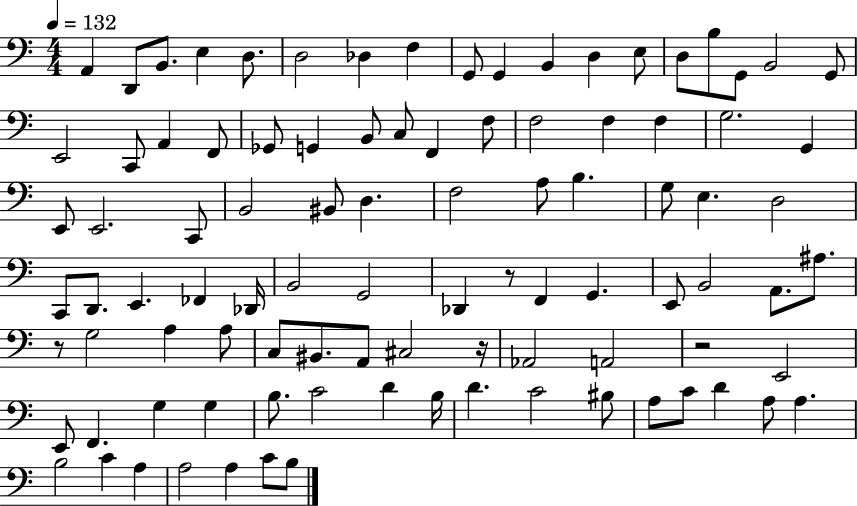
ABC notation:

X:1
T:
M:4/4
L:1/8
Q:1/4=132
K:C clef=bass
A,,2 D,, B,,3/2 E,2 D,3/2 | D,4 _D,2 F,2 | G,, G,,2 B,,2 D,2 E, | D, B, G,, B,,4 G,, |
E,,4 C,, A,,2 F,, | _G,, =G,,2 B,, C, F,,2 F, | F,4 F,2 F,2 | G,6 G,,2 |
E,, E,,6 C,, | B,,4 ^B,, D,3 | F,4 A, B,3 | G, E,3 D,4 |
C,, D,,3/2 E,,3 _F,,2 _D,,/2 | B,,4 G,,4 | _D,,2 z F,,2 G,,3 | E,, B,,4 A,,3/2 ^A,3/2 |
z G,4 A,2 A, | C, ^B,,3/2 A,, ^C,4 z/2 | _A,,4 =A,,4 | z4 E,,4 |
E,, F,,3 G,2 G,2 | B,3/2 C4 D2 B,/2 | D3 C4 ^B, | A, C D2 A, A,3 |
B,4 C2 A,2 | A,4 A,2 C B, |]